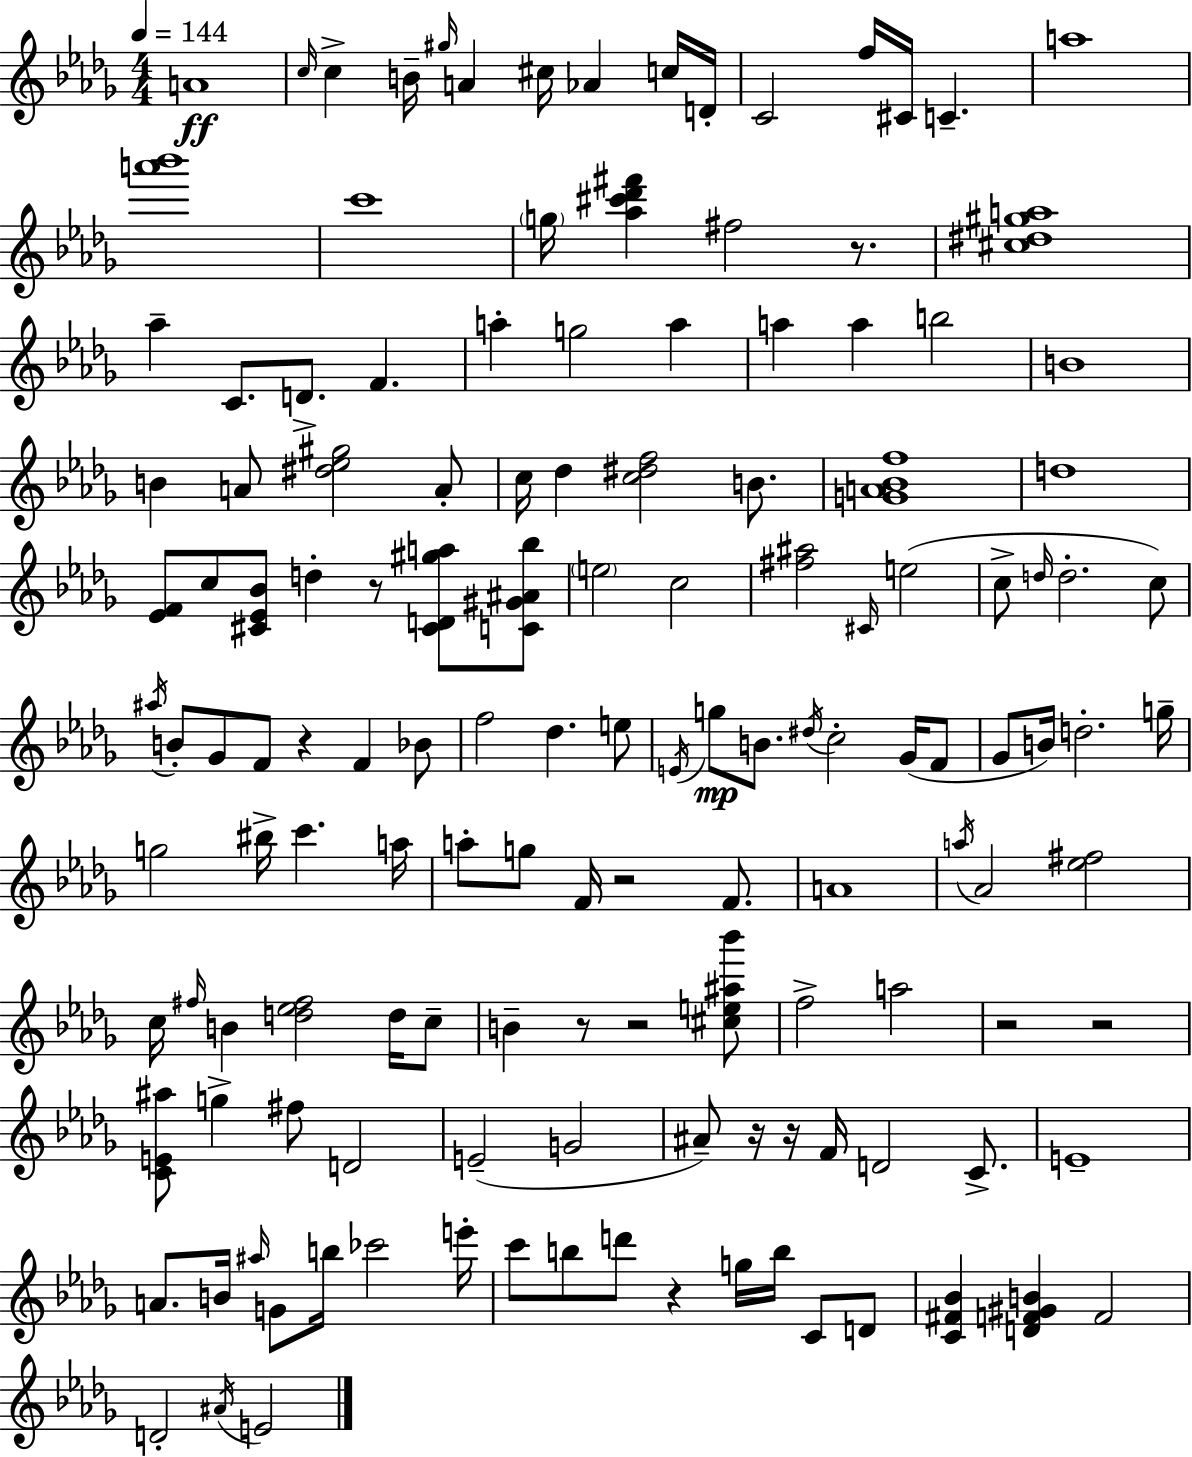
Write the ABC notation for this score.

X:1
T:
M:4/4
L:1/8
Q:1/4=144
K:Bbm
!ff!=A8 | {c/2} !accent!c2 !tenuto!=B/2 {^g/2} =A2 ^c/2 _A2 =c/2 .=D/2 | C4 f/2 ^C/2 !tenuto!=C3 | =a8 |
[=a'b']8 | c'8 | =g/2 [a^c'd'^f']2 ^f4 z3/2 | [^c^d^g=a]8 |
!tenuto!a2 C3/2 !accent!=D3/2 F3 | .=a2 =g4 =a2 | =a2 =a2 =b4 | =B8 |
=B2 =A [^de^g]4 .=A | c/2 d2 [c^df]4 =B3/2 | [=G=ABf]8 | =d8 |
[EF] c [^CEB] .=d2 z [^C=D^g=a] [=C^G^Ab] | =e4 c4 | [^f^a]4 {^C/2} (=e4 | !accent!c {=d/2} .=d6 c) |
{/^a/2} .=B G F z2 F2 _B | f4 d3 =e | {/=E/2} !mp!=g =B3/2 {/^d/2} .c4 (_G/2 F | G =B/2) .=d6 !tenuto!=g/2 |
=g4 !accent!^b/2 c'3 =a/2 | .=a =g F/2 z4 F3/2 | =A8 | {/=a/2} _A4 [e^f]4 |
c/2 {^f/2} =B2 [=de^f]4 =d/2 !tenuto!c | !tenuto!=B2 z z4 [^c=e^a_b'] | !accent!f4 =a4 | z4 z4 |
[C=E^a] !accent!=g2 ^f =D4 | (!tenuto!=E4 =G4 | !tenuto!^A) z/2 z/2 F/2 =D4 !accent!C3/2 | !tenuto!=E8 |
=A3/2 =B/2 {^a/2} =G =b/2 _c'4 .=e'/2 | c' =b =d' z2 =g/2 =b/2 C =D | [C^FB]2 [=D=F^G=B]2 =F4 | .=D4 {/^A/2} =E4 |]